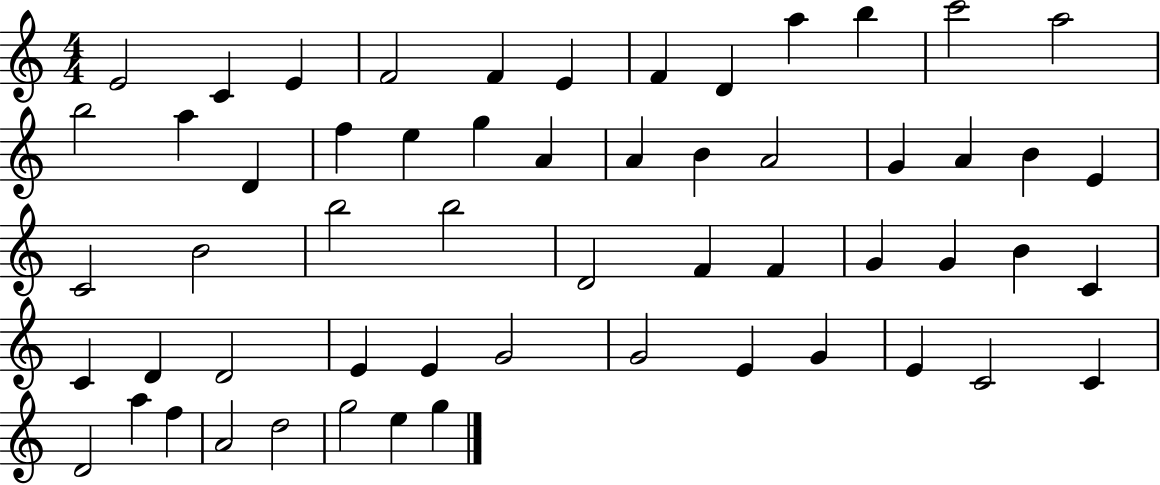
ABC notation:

X:1
T:
M:4/4
L:1/8
K:C
E4 C2 E2 | F4 F2 E2 | F2 D2 a2 b2 | c'4 a4 |
b4 a2 D2 | f2 e2 g2 A2 | A2 B2 A4 | G2 A2 B2 E2 |
C4 B4 | b4 b4 | D4 F2 F2 | G2 G2 B2 C2 |
C2 D2 D4 | E2 E2 G4 | G4 E2 G2 | E2 C4 C2 |
D4 a2 f2 | A4 d4 | g4 e2 g2 |]